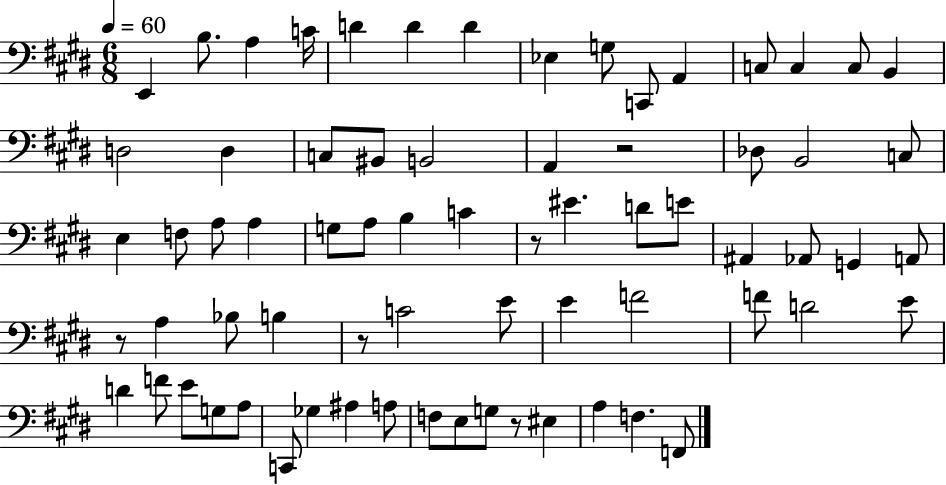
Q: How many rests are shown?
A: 5